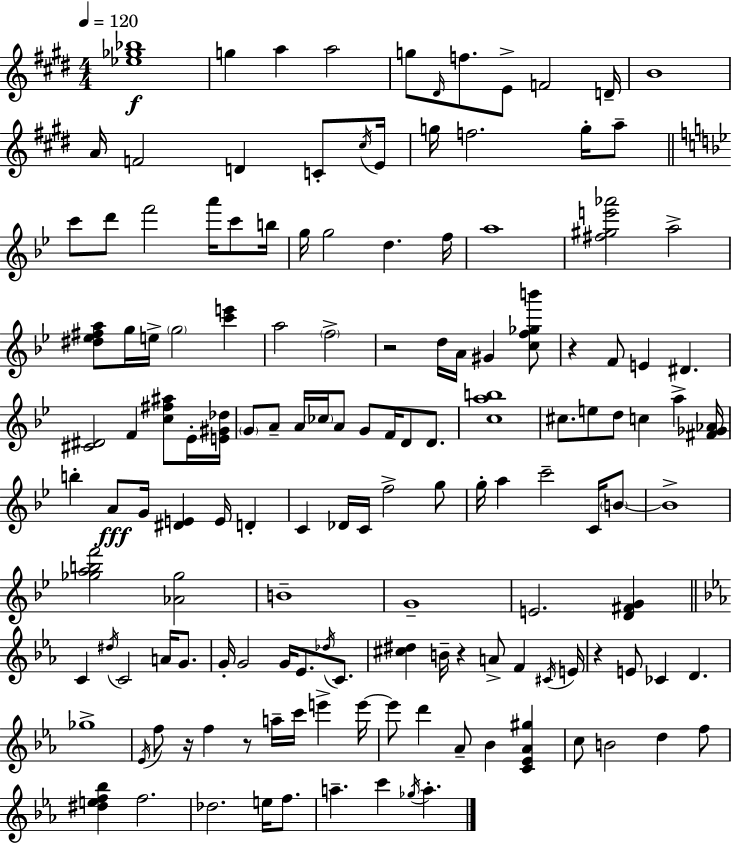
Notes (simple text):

[Eb5,Gb5,Bb5]/w G5/q A5/q A5/h G5/e {D#4/s} F5/e. E4/e F4/h D4/s B4/w A4/s F4/h D4/q C4/e {C#5/s} E4/s G5/s F5/h. G5/s A5/e C6/e D6/e F6/h A6/s C6/e B5/s G5/s G5/h D5/q. F5/s A5/w [F#5,G#5,E6,Ab6]/h A5/h [D#5,Eb5,F#5,A5]/e G5/s E5/s G5/h [C6,E6]/q A5/h F5/h R/h D5/s A4/s G#4/q [C5,F5,Gb5,B6]/e R/q F4/e E4/q D#4/q. [C#4,D#4]/h F4/q [C5,F#5,A#5]/e Eb4/s [E4,G#4,Db5]/s G4/e A4/e A4/s Cb5/s A4/e G4/e F4/s D4/e D4/e. [C5,A5,B5]/w C#5/e. E5/e D5/e C5/q A5/q [F#4,Gb4,Ab4]/s B5/q A4/e G4/s [D#4,E4]/q E4/s D4/q C4/q Db4/s C4/s F5/h G5/e G5/s A5/q C6/h C4/s B4/e B4/w [Gb5,A5,B5,F6]/h [Ab4,Gb5]/h B4/w G4/w E4/h. [D4,F#4,G4]/q C4/q {D#5/s} C4/h A4/s G4/e. G4/s G4/h G4/s Eb4/e. {Db5/s} C4/e. [C#5,D#5]/q B4/s R/q A4/e F4/q {C#4/s} E4/s R/q E4/e Cb4/q D4/q. Gb5/w {Eb4/s} F5/e R/s F5/q R/e A5/s C6/s E6/q E6/s E6/e D6/q Ab4/e Bb4/q [C4,Eb4,Ab4,G#5]/q C5/e B4/h D5/q F5/e [D#5,E5,F5,Bb5]/q F5/h. Db5/h. E5/s F5/e. A5/q. C6/q {Gb5/s} A5/q.